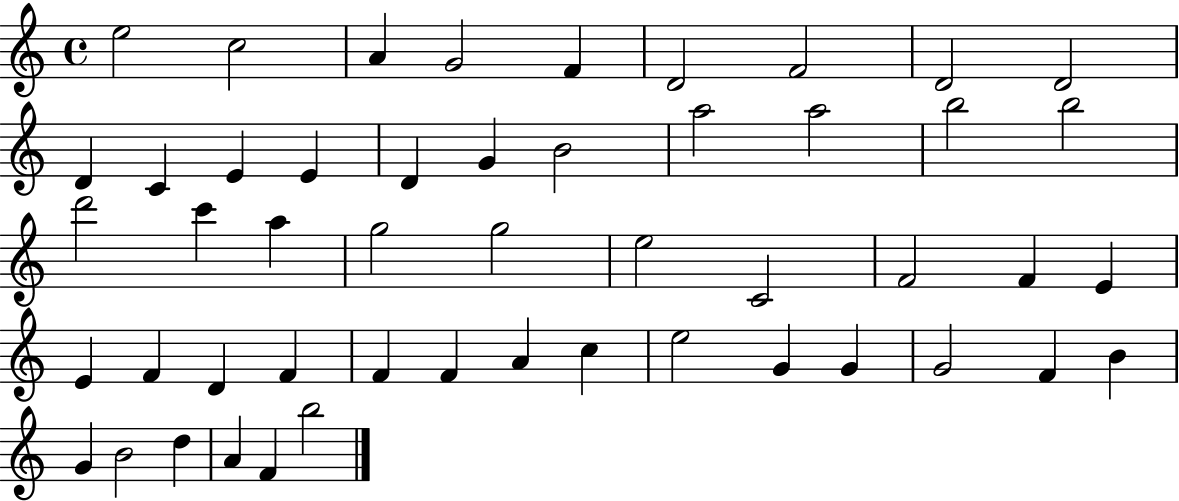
{
  \clef treble
  \time 4/4
  \defaultTimeSignature
  \key c \major
  e''2 c''2 | a'4 g'2 f'4 | d'2 f'2 | d'2 d'2 | \break d'4 c'4 e'4 e'4 | d'4 g'4 b'2 | a''2 a''2 | b''2 b''2 | \break d'''2 c'''4 a''4 | g''2 g''2 | e''2 c'2 | f'2 f'4 e'4 | \break e'4 f'4 d'4 f'4 | f'4 f'4 a'4 c''4 | e''2 g'4 g'4 | g'2 f'4 b'4 | \break g'4 b'2 d''4 | a'4 f'4 b''2 | \bar "|."
}